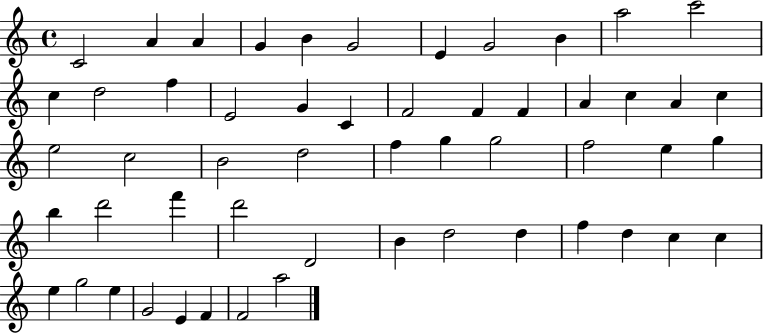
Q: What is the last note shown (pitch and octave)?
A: A5